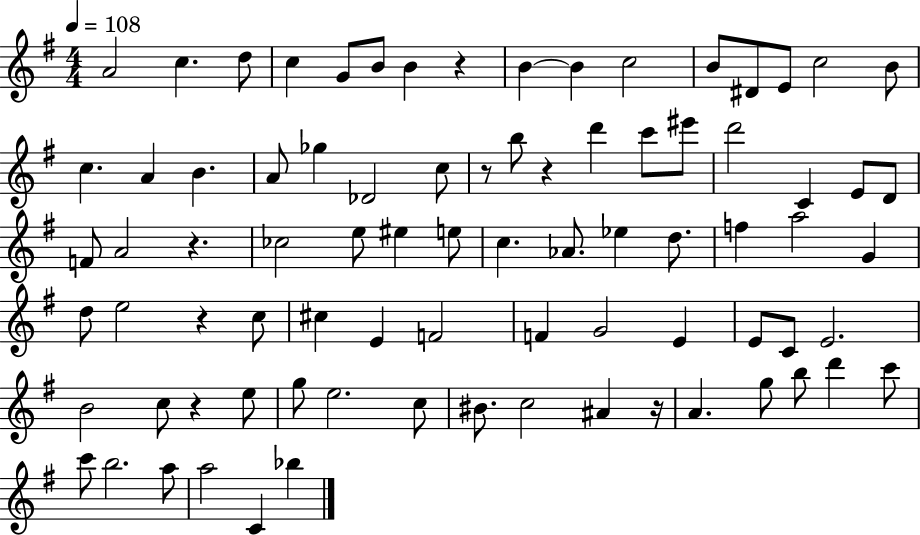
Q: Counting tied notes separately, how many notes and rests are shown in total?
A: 82